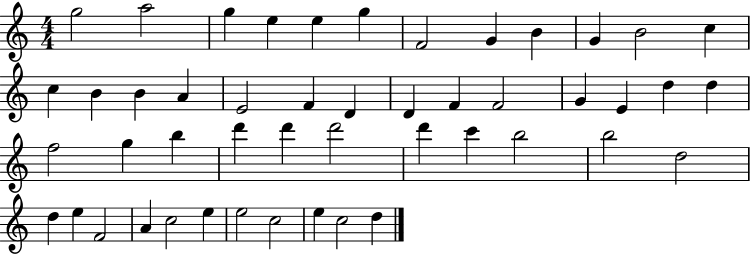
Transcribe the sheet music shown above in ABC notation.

X:1
T:
M:4/4
L:1/8
K:C
g4 a4 | g2 e2 e2 g2 | F4 G2 B2 | G2 B4 c2 |
c2 B2 B2 A2 | E4 F2 D2 | D2 F2 F4 | G2 E2 d2 d2 |
f4 g2 b2 | d'2 d'2 d'4 | d'2 c'2 b4 | b4 d4 |
d2 e2 F4 | A2 c4 e2 | e4 c4 | e2 c4 d2 |]